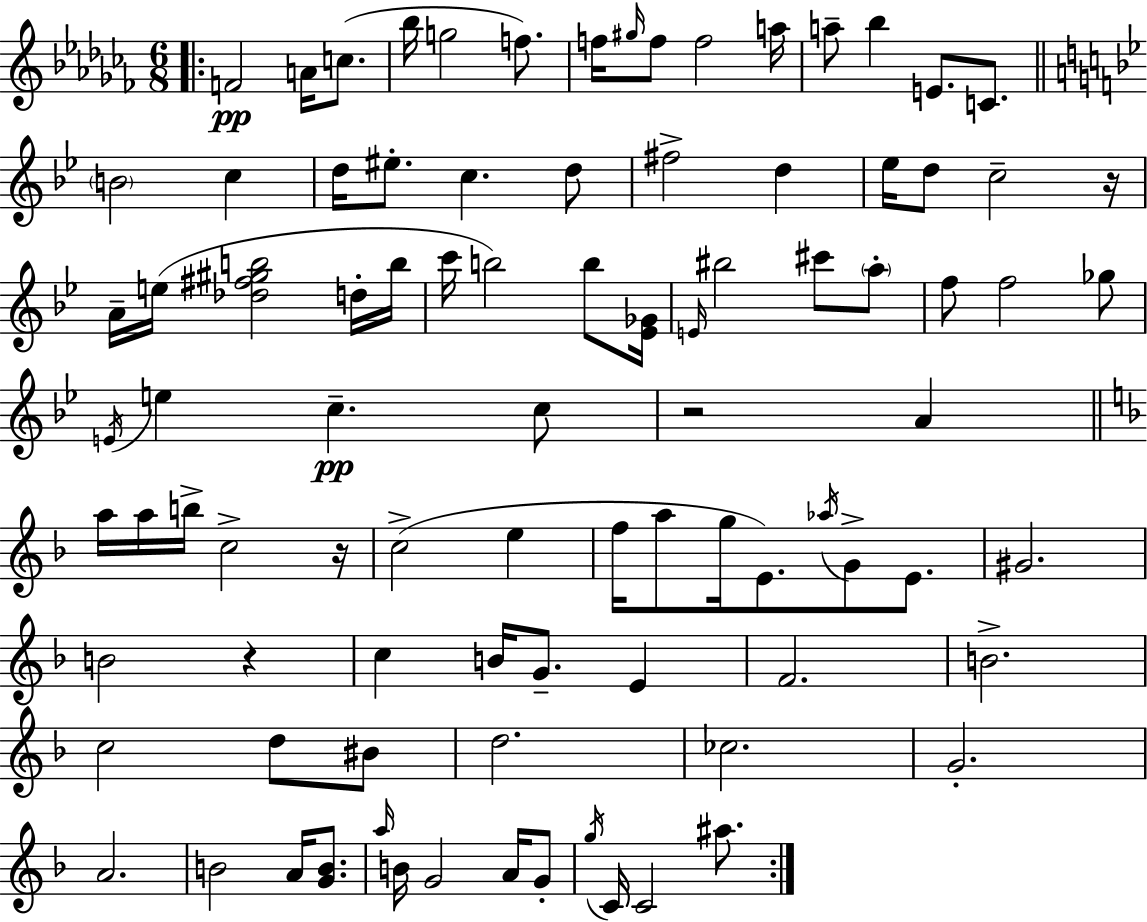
X:1
T:
M:6/8
L:1/8
K:Abm
|: !pp!=F4 =A/2 (=c3/2 | b/2 =g4 =f3/2) | =f/2 {^g/2} =f =f4 =a/2 | !tenuto!=a b2 =E3/2 =C3/2 ||
K:Bb
=B4 c2 | d/2 .^e3/2 c3 d | !accent!^f4 d2 | e/2 d !tenuto!c4 z/2 |
!tenuto!A/2 (=e/2 [_d^f^g=b]4 .=d/2 =b/2 | c'/2 =b4) =b [E_G]/2 | {=E/2} ^b4 ^c' .a | f f4 _g |
{/=E/2} =e2 !pp!!tenuto!c3 c | z4 A2 ||
K:Dm
a/2 a/2 !accent!=b/2 !accent!c4 z/2 | (!accent!c4 e2 | f/2 a g/2 E3/2) {/_a/2} !accent!G E3/2 | ^G6 |
=B4 z2 | c2 =B/2 !tenuto!G3/2 E2 | F6 | !accent!=B6 |
c4 d ^B | d6 | _c6 | .G6 |
A6 | =B4 A/2 [G=B]3/2 | {a/2} =B/2 G4 A/2 .G | {/g/2} C/2 C4 ^a3/2 :|